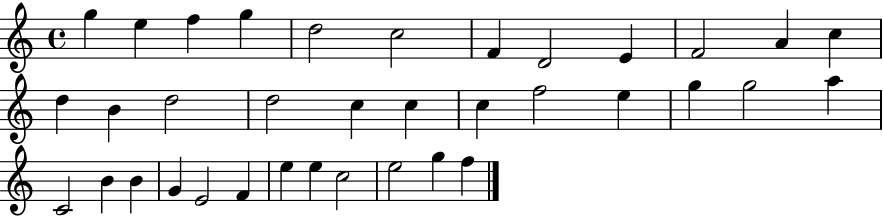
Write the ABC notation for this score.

X:1
T:
M:C
L:1/8
K:C
g2 e2 f2 g2 | d4 c4 | F2 D4 E2 | F4 A2 c2 |
d2 B2 d4 | d4 c2 c2 | c2 f4 e2 | g2 g4 a2 |
C4 B2 B2 | G2 E4 F2 | e2 e2 c4 | e4 g2 f2 |]